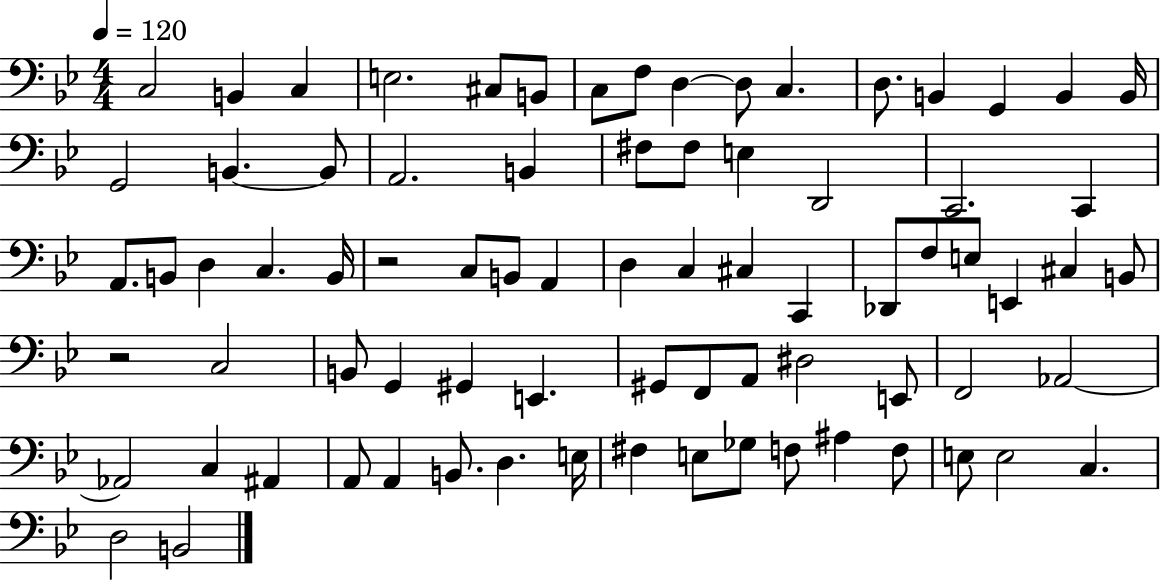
C3/h B2/q C3/q E3/h. C#3/e B2/e C3/e F3/e D3/q D3/e C3/q. D3/e. B2/q G2/q B2/q B2/s G2/h B2/q. B2/e A2/h. B2/q F#3/e F#3/e E3/q D2/h C2/h. C2/q A2/e. B2/e D3/q C3/q. B2/s R/h C3/e B2/e A2/q D3/q C3/q C#3/q C2/q Db2/e F3/e E3/e E2/q C#3/q B2/e R/h C3/h B2/e G2/q G#2/q E2/q. G#2/e F2/e A2/e D#3/h E2/e F2/h Ab2/h Ab2/h C3/q A#2/q A2/e A2/q B2/e. D3/q. E3/s F#3/q E3/e Gb3/e F3/e A#3/q F3/e E3/e E3/h C3/q. D3/h B2/h